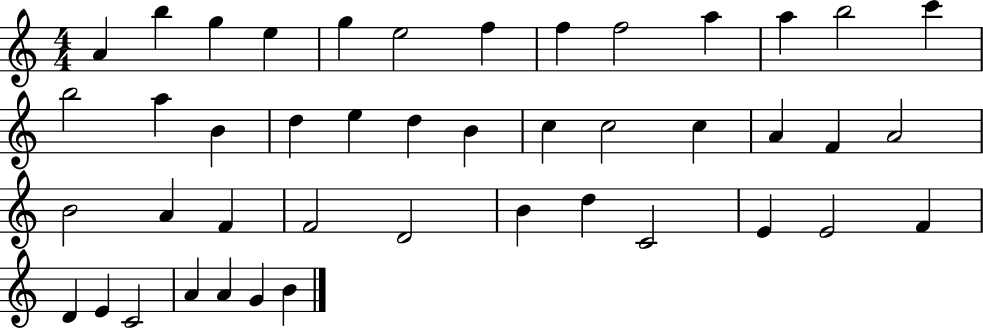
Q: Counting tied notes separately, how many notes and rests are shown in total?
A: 44